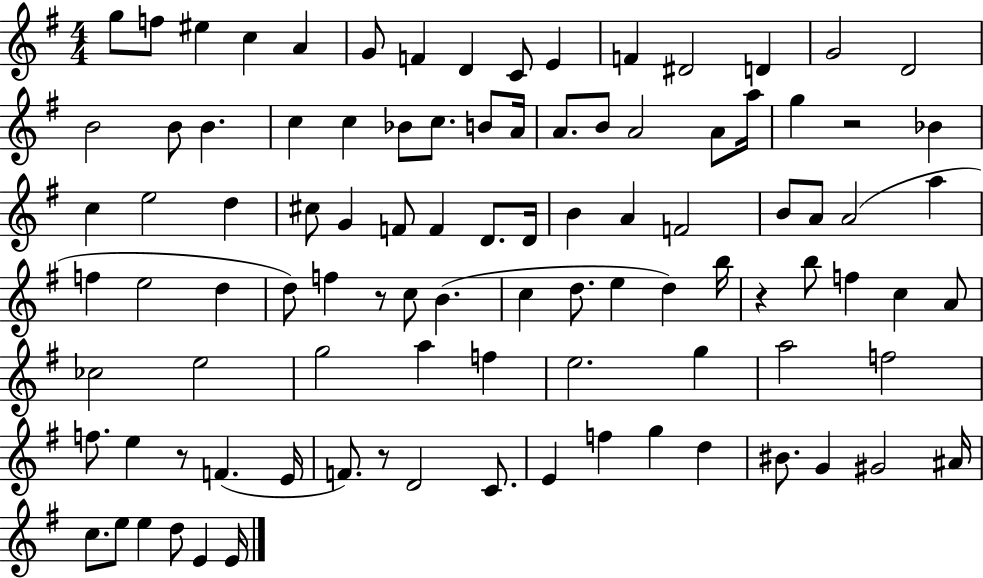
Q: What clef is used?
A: treble